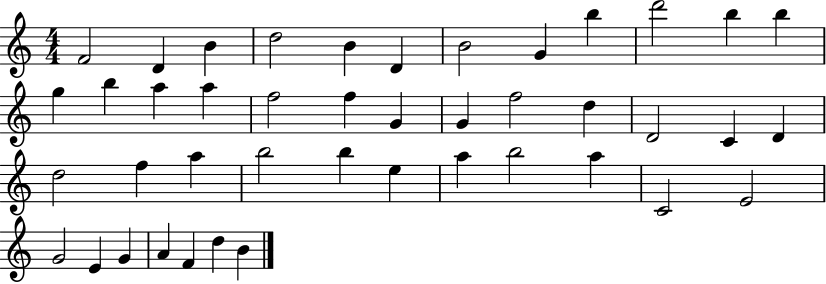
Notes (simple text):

F4/h D4/q B4/q D5/h B4/q D4/q B4/h G4/q B5/q D6/h B5/q B5/q G5/q B5/q A5/q A5/q F5/h F5/q G4/q G4/q F5/h D5/q D4/h C4/q D4/q D5/h F5/q A5/q B5/h B5/q E5/q A5/q B5/h A5/q C4/h E4/h G4/h E4/q G4/q A4/q F4/q D5/q B4/q